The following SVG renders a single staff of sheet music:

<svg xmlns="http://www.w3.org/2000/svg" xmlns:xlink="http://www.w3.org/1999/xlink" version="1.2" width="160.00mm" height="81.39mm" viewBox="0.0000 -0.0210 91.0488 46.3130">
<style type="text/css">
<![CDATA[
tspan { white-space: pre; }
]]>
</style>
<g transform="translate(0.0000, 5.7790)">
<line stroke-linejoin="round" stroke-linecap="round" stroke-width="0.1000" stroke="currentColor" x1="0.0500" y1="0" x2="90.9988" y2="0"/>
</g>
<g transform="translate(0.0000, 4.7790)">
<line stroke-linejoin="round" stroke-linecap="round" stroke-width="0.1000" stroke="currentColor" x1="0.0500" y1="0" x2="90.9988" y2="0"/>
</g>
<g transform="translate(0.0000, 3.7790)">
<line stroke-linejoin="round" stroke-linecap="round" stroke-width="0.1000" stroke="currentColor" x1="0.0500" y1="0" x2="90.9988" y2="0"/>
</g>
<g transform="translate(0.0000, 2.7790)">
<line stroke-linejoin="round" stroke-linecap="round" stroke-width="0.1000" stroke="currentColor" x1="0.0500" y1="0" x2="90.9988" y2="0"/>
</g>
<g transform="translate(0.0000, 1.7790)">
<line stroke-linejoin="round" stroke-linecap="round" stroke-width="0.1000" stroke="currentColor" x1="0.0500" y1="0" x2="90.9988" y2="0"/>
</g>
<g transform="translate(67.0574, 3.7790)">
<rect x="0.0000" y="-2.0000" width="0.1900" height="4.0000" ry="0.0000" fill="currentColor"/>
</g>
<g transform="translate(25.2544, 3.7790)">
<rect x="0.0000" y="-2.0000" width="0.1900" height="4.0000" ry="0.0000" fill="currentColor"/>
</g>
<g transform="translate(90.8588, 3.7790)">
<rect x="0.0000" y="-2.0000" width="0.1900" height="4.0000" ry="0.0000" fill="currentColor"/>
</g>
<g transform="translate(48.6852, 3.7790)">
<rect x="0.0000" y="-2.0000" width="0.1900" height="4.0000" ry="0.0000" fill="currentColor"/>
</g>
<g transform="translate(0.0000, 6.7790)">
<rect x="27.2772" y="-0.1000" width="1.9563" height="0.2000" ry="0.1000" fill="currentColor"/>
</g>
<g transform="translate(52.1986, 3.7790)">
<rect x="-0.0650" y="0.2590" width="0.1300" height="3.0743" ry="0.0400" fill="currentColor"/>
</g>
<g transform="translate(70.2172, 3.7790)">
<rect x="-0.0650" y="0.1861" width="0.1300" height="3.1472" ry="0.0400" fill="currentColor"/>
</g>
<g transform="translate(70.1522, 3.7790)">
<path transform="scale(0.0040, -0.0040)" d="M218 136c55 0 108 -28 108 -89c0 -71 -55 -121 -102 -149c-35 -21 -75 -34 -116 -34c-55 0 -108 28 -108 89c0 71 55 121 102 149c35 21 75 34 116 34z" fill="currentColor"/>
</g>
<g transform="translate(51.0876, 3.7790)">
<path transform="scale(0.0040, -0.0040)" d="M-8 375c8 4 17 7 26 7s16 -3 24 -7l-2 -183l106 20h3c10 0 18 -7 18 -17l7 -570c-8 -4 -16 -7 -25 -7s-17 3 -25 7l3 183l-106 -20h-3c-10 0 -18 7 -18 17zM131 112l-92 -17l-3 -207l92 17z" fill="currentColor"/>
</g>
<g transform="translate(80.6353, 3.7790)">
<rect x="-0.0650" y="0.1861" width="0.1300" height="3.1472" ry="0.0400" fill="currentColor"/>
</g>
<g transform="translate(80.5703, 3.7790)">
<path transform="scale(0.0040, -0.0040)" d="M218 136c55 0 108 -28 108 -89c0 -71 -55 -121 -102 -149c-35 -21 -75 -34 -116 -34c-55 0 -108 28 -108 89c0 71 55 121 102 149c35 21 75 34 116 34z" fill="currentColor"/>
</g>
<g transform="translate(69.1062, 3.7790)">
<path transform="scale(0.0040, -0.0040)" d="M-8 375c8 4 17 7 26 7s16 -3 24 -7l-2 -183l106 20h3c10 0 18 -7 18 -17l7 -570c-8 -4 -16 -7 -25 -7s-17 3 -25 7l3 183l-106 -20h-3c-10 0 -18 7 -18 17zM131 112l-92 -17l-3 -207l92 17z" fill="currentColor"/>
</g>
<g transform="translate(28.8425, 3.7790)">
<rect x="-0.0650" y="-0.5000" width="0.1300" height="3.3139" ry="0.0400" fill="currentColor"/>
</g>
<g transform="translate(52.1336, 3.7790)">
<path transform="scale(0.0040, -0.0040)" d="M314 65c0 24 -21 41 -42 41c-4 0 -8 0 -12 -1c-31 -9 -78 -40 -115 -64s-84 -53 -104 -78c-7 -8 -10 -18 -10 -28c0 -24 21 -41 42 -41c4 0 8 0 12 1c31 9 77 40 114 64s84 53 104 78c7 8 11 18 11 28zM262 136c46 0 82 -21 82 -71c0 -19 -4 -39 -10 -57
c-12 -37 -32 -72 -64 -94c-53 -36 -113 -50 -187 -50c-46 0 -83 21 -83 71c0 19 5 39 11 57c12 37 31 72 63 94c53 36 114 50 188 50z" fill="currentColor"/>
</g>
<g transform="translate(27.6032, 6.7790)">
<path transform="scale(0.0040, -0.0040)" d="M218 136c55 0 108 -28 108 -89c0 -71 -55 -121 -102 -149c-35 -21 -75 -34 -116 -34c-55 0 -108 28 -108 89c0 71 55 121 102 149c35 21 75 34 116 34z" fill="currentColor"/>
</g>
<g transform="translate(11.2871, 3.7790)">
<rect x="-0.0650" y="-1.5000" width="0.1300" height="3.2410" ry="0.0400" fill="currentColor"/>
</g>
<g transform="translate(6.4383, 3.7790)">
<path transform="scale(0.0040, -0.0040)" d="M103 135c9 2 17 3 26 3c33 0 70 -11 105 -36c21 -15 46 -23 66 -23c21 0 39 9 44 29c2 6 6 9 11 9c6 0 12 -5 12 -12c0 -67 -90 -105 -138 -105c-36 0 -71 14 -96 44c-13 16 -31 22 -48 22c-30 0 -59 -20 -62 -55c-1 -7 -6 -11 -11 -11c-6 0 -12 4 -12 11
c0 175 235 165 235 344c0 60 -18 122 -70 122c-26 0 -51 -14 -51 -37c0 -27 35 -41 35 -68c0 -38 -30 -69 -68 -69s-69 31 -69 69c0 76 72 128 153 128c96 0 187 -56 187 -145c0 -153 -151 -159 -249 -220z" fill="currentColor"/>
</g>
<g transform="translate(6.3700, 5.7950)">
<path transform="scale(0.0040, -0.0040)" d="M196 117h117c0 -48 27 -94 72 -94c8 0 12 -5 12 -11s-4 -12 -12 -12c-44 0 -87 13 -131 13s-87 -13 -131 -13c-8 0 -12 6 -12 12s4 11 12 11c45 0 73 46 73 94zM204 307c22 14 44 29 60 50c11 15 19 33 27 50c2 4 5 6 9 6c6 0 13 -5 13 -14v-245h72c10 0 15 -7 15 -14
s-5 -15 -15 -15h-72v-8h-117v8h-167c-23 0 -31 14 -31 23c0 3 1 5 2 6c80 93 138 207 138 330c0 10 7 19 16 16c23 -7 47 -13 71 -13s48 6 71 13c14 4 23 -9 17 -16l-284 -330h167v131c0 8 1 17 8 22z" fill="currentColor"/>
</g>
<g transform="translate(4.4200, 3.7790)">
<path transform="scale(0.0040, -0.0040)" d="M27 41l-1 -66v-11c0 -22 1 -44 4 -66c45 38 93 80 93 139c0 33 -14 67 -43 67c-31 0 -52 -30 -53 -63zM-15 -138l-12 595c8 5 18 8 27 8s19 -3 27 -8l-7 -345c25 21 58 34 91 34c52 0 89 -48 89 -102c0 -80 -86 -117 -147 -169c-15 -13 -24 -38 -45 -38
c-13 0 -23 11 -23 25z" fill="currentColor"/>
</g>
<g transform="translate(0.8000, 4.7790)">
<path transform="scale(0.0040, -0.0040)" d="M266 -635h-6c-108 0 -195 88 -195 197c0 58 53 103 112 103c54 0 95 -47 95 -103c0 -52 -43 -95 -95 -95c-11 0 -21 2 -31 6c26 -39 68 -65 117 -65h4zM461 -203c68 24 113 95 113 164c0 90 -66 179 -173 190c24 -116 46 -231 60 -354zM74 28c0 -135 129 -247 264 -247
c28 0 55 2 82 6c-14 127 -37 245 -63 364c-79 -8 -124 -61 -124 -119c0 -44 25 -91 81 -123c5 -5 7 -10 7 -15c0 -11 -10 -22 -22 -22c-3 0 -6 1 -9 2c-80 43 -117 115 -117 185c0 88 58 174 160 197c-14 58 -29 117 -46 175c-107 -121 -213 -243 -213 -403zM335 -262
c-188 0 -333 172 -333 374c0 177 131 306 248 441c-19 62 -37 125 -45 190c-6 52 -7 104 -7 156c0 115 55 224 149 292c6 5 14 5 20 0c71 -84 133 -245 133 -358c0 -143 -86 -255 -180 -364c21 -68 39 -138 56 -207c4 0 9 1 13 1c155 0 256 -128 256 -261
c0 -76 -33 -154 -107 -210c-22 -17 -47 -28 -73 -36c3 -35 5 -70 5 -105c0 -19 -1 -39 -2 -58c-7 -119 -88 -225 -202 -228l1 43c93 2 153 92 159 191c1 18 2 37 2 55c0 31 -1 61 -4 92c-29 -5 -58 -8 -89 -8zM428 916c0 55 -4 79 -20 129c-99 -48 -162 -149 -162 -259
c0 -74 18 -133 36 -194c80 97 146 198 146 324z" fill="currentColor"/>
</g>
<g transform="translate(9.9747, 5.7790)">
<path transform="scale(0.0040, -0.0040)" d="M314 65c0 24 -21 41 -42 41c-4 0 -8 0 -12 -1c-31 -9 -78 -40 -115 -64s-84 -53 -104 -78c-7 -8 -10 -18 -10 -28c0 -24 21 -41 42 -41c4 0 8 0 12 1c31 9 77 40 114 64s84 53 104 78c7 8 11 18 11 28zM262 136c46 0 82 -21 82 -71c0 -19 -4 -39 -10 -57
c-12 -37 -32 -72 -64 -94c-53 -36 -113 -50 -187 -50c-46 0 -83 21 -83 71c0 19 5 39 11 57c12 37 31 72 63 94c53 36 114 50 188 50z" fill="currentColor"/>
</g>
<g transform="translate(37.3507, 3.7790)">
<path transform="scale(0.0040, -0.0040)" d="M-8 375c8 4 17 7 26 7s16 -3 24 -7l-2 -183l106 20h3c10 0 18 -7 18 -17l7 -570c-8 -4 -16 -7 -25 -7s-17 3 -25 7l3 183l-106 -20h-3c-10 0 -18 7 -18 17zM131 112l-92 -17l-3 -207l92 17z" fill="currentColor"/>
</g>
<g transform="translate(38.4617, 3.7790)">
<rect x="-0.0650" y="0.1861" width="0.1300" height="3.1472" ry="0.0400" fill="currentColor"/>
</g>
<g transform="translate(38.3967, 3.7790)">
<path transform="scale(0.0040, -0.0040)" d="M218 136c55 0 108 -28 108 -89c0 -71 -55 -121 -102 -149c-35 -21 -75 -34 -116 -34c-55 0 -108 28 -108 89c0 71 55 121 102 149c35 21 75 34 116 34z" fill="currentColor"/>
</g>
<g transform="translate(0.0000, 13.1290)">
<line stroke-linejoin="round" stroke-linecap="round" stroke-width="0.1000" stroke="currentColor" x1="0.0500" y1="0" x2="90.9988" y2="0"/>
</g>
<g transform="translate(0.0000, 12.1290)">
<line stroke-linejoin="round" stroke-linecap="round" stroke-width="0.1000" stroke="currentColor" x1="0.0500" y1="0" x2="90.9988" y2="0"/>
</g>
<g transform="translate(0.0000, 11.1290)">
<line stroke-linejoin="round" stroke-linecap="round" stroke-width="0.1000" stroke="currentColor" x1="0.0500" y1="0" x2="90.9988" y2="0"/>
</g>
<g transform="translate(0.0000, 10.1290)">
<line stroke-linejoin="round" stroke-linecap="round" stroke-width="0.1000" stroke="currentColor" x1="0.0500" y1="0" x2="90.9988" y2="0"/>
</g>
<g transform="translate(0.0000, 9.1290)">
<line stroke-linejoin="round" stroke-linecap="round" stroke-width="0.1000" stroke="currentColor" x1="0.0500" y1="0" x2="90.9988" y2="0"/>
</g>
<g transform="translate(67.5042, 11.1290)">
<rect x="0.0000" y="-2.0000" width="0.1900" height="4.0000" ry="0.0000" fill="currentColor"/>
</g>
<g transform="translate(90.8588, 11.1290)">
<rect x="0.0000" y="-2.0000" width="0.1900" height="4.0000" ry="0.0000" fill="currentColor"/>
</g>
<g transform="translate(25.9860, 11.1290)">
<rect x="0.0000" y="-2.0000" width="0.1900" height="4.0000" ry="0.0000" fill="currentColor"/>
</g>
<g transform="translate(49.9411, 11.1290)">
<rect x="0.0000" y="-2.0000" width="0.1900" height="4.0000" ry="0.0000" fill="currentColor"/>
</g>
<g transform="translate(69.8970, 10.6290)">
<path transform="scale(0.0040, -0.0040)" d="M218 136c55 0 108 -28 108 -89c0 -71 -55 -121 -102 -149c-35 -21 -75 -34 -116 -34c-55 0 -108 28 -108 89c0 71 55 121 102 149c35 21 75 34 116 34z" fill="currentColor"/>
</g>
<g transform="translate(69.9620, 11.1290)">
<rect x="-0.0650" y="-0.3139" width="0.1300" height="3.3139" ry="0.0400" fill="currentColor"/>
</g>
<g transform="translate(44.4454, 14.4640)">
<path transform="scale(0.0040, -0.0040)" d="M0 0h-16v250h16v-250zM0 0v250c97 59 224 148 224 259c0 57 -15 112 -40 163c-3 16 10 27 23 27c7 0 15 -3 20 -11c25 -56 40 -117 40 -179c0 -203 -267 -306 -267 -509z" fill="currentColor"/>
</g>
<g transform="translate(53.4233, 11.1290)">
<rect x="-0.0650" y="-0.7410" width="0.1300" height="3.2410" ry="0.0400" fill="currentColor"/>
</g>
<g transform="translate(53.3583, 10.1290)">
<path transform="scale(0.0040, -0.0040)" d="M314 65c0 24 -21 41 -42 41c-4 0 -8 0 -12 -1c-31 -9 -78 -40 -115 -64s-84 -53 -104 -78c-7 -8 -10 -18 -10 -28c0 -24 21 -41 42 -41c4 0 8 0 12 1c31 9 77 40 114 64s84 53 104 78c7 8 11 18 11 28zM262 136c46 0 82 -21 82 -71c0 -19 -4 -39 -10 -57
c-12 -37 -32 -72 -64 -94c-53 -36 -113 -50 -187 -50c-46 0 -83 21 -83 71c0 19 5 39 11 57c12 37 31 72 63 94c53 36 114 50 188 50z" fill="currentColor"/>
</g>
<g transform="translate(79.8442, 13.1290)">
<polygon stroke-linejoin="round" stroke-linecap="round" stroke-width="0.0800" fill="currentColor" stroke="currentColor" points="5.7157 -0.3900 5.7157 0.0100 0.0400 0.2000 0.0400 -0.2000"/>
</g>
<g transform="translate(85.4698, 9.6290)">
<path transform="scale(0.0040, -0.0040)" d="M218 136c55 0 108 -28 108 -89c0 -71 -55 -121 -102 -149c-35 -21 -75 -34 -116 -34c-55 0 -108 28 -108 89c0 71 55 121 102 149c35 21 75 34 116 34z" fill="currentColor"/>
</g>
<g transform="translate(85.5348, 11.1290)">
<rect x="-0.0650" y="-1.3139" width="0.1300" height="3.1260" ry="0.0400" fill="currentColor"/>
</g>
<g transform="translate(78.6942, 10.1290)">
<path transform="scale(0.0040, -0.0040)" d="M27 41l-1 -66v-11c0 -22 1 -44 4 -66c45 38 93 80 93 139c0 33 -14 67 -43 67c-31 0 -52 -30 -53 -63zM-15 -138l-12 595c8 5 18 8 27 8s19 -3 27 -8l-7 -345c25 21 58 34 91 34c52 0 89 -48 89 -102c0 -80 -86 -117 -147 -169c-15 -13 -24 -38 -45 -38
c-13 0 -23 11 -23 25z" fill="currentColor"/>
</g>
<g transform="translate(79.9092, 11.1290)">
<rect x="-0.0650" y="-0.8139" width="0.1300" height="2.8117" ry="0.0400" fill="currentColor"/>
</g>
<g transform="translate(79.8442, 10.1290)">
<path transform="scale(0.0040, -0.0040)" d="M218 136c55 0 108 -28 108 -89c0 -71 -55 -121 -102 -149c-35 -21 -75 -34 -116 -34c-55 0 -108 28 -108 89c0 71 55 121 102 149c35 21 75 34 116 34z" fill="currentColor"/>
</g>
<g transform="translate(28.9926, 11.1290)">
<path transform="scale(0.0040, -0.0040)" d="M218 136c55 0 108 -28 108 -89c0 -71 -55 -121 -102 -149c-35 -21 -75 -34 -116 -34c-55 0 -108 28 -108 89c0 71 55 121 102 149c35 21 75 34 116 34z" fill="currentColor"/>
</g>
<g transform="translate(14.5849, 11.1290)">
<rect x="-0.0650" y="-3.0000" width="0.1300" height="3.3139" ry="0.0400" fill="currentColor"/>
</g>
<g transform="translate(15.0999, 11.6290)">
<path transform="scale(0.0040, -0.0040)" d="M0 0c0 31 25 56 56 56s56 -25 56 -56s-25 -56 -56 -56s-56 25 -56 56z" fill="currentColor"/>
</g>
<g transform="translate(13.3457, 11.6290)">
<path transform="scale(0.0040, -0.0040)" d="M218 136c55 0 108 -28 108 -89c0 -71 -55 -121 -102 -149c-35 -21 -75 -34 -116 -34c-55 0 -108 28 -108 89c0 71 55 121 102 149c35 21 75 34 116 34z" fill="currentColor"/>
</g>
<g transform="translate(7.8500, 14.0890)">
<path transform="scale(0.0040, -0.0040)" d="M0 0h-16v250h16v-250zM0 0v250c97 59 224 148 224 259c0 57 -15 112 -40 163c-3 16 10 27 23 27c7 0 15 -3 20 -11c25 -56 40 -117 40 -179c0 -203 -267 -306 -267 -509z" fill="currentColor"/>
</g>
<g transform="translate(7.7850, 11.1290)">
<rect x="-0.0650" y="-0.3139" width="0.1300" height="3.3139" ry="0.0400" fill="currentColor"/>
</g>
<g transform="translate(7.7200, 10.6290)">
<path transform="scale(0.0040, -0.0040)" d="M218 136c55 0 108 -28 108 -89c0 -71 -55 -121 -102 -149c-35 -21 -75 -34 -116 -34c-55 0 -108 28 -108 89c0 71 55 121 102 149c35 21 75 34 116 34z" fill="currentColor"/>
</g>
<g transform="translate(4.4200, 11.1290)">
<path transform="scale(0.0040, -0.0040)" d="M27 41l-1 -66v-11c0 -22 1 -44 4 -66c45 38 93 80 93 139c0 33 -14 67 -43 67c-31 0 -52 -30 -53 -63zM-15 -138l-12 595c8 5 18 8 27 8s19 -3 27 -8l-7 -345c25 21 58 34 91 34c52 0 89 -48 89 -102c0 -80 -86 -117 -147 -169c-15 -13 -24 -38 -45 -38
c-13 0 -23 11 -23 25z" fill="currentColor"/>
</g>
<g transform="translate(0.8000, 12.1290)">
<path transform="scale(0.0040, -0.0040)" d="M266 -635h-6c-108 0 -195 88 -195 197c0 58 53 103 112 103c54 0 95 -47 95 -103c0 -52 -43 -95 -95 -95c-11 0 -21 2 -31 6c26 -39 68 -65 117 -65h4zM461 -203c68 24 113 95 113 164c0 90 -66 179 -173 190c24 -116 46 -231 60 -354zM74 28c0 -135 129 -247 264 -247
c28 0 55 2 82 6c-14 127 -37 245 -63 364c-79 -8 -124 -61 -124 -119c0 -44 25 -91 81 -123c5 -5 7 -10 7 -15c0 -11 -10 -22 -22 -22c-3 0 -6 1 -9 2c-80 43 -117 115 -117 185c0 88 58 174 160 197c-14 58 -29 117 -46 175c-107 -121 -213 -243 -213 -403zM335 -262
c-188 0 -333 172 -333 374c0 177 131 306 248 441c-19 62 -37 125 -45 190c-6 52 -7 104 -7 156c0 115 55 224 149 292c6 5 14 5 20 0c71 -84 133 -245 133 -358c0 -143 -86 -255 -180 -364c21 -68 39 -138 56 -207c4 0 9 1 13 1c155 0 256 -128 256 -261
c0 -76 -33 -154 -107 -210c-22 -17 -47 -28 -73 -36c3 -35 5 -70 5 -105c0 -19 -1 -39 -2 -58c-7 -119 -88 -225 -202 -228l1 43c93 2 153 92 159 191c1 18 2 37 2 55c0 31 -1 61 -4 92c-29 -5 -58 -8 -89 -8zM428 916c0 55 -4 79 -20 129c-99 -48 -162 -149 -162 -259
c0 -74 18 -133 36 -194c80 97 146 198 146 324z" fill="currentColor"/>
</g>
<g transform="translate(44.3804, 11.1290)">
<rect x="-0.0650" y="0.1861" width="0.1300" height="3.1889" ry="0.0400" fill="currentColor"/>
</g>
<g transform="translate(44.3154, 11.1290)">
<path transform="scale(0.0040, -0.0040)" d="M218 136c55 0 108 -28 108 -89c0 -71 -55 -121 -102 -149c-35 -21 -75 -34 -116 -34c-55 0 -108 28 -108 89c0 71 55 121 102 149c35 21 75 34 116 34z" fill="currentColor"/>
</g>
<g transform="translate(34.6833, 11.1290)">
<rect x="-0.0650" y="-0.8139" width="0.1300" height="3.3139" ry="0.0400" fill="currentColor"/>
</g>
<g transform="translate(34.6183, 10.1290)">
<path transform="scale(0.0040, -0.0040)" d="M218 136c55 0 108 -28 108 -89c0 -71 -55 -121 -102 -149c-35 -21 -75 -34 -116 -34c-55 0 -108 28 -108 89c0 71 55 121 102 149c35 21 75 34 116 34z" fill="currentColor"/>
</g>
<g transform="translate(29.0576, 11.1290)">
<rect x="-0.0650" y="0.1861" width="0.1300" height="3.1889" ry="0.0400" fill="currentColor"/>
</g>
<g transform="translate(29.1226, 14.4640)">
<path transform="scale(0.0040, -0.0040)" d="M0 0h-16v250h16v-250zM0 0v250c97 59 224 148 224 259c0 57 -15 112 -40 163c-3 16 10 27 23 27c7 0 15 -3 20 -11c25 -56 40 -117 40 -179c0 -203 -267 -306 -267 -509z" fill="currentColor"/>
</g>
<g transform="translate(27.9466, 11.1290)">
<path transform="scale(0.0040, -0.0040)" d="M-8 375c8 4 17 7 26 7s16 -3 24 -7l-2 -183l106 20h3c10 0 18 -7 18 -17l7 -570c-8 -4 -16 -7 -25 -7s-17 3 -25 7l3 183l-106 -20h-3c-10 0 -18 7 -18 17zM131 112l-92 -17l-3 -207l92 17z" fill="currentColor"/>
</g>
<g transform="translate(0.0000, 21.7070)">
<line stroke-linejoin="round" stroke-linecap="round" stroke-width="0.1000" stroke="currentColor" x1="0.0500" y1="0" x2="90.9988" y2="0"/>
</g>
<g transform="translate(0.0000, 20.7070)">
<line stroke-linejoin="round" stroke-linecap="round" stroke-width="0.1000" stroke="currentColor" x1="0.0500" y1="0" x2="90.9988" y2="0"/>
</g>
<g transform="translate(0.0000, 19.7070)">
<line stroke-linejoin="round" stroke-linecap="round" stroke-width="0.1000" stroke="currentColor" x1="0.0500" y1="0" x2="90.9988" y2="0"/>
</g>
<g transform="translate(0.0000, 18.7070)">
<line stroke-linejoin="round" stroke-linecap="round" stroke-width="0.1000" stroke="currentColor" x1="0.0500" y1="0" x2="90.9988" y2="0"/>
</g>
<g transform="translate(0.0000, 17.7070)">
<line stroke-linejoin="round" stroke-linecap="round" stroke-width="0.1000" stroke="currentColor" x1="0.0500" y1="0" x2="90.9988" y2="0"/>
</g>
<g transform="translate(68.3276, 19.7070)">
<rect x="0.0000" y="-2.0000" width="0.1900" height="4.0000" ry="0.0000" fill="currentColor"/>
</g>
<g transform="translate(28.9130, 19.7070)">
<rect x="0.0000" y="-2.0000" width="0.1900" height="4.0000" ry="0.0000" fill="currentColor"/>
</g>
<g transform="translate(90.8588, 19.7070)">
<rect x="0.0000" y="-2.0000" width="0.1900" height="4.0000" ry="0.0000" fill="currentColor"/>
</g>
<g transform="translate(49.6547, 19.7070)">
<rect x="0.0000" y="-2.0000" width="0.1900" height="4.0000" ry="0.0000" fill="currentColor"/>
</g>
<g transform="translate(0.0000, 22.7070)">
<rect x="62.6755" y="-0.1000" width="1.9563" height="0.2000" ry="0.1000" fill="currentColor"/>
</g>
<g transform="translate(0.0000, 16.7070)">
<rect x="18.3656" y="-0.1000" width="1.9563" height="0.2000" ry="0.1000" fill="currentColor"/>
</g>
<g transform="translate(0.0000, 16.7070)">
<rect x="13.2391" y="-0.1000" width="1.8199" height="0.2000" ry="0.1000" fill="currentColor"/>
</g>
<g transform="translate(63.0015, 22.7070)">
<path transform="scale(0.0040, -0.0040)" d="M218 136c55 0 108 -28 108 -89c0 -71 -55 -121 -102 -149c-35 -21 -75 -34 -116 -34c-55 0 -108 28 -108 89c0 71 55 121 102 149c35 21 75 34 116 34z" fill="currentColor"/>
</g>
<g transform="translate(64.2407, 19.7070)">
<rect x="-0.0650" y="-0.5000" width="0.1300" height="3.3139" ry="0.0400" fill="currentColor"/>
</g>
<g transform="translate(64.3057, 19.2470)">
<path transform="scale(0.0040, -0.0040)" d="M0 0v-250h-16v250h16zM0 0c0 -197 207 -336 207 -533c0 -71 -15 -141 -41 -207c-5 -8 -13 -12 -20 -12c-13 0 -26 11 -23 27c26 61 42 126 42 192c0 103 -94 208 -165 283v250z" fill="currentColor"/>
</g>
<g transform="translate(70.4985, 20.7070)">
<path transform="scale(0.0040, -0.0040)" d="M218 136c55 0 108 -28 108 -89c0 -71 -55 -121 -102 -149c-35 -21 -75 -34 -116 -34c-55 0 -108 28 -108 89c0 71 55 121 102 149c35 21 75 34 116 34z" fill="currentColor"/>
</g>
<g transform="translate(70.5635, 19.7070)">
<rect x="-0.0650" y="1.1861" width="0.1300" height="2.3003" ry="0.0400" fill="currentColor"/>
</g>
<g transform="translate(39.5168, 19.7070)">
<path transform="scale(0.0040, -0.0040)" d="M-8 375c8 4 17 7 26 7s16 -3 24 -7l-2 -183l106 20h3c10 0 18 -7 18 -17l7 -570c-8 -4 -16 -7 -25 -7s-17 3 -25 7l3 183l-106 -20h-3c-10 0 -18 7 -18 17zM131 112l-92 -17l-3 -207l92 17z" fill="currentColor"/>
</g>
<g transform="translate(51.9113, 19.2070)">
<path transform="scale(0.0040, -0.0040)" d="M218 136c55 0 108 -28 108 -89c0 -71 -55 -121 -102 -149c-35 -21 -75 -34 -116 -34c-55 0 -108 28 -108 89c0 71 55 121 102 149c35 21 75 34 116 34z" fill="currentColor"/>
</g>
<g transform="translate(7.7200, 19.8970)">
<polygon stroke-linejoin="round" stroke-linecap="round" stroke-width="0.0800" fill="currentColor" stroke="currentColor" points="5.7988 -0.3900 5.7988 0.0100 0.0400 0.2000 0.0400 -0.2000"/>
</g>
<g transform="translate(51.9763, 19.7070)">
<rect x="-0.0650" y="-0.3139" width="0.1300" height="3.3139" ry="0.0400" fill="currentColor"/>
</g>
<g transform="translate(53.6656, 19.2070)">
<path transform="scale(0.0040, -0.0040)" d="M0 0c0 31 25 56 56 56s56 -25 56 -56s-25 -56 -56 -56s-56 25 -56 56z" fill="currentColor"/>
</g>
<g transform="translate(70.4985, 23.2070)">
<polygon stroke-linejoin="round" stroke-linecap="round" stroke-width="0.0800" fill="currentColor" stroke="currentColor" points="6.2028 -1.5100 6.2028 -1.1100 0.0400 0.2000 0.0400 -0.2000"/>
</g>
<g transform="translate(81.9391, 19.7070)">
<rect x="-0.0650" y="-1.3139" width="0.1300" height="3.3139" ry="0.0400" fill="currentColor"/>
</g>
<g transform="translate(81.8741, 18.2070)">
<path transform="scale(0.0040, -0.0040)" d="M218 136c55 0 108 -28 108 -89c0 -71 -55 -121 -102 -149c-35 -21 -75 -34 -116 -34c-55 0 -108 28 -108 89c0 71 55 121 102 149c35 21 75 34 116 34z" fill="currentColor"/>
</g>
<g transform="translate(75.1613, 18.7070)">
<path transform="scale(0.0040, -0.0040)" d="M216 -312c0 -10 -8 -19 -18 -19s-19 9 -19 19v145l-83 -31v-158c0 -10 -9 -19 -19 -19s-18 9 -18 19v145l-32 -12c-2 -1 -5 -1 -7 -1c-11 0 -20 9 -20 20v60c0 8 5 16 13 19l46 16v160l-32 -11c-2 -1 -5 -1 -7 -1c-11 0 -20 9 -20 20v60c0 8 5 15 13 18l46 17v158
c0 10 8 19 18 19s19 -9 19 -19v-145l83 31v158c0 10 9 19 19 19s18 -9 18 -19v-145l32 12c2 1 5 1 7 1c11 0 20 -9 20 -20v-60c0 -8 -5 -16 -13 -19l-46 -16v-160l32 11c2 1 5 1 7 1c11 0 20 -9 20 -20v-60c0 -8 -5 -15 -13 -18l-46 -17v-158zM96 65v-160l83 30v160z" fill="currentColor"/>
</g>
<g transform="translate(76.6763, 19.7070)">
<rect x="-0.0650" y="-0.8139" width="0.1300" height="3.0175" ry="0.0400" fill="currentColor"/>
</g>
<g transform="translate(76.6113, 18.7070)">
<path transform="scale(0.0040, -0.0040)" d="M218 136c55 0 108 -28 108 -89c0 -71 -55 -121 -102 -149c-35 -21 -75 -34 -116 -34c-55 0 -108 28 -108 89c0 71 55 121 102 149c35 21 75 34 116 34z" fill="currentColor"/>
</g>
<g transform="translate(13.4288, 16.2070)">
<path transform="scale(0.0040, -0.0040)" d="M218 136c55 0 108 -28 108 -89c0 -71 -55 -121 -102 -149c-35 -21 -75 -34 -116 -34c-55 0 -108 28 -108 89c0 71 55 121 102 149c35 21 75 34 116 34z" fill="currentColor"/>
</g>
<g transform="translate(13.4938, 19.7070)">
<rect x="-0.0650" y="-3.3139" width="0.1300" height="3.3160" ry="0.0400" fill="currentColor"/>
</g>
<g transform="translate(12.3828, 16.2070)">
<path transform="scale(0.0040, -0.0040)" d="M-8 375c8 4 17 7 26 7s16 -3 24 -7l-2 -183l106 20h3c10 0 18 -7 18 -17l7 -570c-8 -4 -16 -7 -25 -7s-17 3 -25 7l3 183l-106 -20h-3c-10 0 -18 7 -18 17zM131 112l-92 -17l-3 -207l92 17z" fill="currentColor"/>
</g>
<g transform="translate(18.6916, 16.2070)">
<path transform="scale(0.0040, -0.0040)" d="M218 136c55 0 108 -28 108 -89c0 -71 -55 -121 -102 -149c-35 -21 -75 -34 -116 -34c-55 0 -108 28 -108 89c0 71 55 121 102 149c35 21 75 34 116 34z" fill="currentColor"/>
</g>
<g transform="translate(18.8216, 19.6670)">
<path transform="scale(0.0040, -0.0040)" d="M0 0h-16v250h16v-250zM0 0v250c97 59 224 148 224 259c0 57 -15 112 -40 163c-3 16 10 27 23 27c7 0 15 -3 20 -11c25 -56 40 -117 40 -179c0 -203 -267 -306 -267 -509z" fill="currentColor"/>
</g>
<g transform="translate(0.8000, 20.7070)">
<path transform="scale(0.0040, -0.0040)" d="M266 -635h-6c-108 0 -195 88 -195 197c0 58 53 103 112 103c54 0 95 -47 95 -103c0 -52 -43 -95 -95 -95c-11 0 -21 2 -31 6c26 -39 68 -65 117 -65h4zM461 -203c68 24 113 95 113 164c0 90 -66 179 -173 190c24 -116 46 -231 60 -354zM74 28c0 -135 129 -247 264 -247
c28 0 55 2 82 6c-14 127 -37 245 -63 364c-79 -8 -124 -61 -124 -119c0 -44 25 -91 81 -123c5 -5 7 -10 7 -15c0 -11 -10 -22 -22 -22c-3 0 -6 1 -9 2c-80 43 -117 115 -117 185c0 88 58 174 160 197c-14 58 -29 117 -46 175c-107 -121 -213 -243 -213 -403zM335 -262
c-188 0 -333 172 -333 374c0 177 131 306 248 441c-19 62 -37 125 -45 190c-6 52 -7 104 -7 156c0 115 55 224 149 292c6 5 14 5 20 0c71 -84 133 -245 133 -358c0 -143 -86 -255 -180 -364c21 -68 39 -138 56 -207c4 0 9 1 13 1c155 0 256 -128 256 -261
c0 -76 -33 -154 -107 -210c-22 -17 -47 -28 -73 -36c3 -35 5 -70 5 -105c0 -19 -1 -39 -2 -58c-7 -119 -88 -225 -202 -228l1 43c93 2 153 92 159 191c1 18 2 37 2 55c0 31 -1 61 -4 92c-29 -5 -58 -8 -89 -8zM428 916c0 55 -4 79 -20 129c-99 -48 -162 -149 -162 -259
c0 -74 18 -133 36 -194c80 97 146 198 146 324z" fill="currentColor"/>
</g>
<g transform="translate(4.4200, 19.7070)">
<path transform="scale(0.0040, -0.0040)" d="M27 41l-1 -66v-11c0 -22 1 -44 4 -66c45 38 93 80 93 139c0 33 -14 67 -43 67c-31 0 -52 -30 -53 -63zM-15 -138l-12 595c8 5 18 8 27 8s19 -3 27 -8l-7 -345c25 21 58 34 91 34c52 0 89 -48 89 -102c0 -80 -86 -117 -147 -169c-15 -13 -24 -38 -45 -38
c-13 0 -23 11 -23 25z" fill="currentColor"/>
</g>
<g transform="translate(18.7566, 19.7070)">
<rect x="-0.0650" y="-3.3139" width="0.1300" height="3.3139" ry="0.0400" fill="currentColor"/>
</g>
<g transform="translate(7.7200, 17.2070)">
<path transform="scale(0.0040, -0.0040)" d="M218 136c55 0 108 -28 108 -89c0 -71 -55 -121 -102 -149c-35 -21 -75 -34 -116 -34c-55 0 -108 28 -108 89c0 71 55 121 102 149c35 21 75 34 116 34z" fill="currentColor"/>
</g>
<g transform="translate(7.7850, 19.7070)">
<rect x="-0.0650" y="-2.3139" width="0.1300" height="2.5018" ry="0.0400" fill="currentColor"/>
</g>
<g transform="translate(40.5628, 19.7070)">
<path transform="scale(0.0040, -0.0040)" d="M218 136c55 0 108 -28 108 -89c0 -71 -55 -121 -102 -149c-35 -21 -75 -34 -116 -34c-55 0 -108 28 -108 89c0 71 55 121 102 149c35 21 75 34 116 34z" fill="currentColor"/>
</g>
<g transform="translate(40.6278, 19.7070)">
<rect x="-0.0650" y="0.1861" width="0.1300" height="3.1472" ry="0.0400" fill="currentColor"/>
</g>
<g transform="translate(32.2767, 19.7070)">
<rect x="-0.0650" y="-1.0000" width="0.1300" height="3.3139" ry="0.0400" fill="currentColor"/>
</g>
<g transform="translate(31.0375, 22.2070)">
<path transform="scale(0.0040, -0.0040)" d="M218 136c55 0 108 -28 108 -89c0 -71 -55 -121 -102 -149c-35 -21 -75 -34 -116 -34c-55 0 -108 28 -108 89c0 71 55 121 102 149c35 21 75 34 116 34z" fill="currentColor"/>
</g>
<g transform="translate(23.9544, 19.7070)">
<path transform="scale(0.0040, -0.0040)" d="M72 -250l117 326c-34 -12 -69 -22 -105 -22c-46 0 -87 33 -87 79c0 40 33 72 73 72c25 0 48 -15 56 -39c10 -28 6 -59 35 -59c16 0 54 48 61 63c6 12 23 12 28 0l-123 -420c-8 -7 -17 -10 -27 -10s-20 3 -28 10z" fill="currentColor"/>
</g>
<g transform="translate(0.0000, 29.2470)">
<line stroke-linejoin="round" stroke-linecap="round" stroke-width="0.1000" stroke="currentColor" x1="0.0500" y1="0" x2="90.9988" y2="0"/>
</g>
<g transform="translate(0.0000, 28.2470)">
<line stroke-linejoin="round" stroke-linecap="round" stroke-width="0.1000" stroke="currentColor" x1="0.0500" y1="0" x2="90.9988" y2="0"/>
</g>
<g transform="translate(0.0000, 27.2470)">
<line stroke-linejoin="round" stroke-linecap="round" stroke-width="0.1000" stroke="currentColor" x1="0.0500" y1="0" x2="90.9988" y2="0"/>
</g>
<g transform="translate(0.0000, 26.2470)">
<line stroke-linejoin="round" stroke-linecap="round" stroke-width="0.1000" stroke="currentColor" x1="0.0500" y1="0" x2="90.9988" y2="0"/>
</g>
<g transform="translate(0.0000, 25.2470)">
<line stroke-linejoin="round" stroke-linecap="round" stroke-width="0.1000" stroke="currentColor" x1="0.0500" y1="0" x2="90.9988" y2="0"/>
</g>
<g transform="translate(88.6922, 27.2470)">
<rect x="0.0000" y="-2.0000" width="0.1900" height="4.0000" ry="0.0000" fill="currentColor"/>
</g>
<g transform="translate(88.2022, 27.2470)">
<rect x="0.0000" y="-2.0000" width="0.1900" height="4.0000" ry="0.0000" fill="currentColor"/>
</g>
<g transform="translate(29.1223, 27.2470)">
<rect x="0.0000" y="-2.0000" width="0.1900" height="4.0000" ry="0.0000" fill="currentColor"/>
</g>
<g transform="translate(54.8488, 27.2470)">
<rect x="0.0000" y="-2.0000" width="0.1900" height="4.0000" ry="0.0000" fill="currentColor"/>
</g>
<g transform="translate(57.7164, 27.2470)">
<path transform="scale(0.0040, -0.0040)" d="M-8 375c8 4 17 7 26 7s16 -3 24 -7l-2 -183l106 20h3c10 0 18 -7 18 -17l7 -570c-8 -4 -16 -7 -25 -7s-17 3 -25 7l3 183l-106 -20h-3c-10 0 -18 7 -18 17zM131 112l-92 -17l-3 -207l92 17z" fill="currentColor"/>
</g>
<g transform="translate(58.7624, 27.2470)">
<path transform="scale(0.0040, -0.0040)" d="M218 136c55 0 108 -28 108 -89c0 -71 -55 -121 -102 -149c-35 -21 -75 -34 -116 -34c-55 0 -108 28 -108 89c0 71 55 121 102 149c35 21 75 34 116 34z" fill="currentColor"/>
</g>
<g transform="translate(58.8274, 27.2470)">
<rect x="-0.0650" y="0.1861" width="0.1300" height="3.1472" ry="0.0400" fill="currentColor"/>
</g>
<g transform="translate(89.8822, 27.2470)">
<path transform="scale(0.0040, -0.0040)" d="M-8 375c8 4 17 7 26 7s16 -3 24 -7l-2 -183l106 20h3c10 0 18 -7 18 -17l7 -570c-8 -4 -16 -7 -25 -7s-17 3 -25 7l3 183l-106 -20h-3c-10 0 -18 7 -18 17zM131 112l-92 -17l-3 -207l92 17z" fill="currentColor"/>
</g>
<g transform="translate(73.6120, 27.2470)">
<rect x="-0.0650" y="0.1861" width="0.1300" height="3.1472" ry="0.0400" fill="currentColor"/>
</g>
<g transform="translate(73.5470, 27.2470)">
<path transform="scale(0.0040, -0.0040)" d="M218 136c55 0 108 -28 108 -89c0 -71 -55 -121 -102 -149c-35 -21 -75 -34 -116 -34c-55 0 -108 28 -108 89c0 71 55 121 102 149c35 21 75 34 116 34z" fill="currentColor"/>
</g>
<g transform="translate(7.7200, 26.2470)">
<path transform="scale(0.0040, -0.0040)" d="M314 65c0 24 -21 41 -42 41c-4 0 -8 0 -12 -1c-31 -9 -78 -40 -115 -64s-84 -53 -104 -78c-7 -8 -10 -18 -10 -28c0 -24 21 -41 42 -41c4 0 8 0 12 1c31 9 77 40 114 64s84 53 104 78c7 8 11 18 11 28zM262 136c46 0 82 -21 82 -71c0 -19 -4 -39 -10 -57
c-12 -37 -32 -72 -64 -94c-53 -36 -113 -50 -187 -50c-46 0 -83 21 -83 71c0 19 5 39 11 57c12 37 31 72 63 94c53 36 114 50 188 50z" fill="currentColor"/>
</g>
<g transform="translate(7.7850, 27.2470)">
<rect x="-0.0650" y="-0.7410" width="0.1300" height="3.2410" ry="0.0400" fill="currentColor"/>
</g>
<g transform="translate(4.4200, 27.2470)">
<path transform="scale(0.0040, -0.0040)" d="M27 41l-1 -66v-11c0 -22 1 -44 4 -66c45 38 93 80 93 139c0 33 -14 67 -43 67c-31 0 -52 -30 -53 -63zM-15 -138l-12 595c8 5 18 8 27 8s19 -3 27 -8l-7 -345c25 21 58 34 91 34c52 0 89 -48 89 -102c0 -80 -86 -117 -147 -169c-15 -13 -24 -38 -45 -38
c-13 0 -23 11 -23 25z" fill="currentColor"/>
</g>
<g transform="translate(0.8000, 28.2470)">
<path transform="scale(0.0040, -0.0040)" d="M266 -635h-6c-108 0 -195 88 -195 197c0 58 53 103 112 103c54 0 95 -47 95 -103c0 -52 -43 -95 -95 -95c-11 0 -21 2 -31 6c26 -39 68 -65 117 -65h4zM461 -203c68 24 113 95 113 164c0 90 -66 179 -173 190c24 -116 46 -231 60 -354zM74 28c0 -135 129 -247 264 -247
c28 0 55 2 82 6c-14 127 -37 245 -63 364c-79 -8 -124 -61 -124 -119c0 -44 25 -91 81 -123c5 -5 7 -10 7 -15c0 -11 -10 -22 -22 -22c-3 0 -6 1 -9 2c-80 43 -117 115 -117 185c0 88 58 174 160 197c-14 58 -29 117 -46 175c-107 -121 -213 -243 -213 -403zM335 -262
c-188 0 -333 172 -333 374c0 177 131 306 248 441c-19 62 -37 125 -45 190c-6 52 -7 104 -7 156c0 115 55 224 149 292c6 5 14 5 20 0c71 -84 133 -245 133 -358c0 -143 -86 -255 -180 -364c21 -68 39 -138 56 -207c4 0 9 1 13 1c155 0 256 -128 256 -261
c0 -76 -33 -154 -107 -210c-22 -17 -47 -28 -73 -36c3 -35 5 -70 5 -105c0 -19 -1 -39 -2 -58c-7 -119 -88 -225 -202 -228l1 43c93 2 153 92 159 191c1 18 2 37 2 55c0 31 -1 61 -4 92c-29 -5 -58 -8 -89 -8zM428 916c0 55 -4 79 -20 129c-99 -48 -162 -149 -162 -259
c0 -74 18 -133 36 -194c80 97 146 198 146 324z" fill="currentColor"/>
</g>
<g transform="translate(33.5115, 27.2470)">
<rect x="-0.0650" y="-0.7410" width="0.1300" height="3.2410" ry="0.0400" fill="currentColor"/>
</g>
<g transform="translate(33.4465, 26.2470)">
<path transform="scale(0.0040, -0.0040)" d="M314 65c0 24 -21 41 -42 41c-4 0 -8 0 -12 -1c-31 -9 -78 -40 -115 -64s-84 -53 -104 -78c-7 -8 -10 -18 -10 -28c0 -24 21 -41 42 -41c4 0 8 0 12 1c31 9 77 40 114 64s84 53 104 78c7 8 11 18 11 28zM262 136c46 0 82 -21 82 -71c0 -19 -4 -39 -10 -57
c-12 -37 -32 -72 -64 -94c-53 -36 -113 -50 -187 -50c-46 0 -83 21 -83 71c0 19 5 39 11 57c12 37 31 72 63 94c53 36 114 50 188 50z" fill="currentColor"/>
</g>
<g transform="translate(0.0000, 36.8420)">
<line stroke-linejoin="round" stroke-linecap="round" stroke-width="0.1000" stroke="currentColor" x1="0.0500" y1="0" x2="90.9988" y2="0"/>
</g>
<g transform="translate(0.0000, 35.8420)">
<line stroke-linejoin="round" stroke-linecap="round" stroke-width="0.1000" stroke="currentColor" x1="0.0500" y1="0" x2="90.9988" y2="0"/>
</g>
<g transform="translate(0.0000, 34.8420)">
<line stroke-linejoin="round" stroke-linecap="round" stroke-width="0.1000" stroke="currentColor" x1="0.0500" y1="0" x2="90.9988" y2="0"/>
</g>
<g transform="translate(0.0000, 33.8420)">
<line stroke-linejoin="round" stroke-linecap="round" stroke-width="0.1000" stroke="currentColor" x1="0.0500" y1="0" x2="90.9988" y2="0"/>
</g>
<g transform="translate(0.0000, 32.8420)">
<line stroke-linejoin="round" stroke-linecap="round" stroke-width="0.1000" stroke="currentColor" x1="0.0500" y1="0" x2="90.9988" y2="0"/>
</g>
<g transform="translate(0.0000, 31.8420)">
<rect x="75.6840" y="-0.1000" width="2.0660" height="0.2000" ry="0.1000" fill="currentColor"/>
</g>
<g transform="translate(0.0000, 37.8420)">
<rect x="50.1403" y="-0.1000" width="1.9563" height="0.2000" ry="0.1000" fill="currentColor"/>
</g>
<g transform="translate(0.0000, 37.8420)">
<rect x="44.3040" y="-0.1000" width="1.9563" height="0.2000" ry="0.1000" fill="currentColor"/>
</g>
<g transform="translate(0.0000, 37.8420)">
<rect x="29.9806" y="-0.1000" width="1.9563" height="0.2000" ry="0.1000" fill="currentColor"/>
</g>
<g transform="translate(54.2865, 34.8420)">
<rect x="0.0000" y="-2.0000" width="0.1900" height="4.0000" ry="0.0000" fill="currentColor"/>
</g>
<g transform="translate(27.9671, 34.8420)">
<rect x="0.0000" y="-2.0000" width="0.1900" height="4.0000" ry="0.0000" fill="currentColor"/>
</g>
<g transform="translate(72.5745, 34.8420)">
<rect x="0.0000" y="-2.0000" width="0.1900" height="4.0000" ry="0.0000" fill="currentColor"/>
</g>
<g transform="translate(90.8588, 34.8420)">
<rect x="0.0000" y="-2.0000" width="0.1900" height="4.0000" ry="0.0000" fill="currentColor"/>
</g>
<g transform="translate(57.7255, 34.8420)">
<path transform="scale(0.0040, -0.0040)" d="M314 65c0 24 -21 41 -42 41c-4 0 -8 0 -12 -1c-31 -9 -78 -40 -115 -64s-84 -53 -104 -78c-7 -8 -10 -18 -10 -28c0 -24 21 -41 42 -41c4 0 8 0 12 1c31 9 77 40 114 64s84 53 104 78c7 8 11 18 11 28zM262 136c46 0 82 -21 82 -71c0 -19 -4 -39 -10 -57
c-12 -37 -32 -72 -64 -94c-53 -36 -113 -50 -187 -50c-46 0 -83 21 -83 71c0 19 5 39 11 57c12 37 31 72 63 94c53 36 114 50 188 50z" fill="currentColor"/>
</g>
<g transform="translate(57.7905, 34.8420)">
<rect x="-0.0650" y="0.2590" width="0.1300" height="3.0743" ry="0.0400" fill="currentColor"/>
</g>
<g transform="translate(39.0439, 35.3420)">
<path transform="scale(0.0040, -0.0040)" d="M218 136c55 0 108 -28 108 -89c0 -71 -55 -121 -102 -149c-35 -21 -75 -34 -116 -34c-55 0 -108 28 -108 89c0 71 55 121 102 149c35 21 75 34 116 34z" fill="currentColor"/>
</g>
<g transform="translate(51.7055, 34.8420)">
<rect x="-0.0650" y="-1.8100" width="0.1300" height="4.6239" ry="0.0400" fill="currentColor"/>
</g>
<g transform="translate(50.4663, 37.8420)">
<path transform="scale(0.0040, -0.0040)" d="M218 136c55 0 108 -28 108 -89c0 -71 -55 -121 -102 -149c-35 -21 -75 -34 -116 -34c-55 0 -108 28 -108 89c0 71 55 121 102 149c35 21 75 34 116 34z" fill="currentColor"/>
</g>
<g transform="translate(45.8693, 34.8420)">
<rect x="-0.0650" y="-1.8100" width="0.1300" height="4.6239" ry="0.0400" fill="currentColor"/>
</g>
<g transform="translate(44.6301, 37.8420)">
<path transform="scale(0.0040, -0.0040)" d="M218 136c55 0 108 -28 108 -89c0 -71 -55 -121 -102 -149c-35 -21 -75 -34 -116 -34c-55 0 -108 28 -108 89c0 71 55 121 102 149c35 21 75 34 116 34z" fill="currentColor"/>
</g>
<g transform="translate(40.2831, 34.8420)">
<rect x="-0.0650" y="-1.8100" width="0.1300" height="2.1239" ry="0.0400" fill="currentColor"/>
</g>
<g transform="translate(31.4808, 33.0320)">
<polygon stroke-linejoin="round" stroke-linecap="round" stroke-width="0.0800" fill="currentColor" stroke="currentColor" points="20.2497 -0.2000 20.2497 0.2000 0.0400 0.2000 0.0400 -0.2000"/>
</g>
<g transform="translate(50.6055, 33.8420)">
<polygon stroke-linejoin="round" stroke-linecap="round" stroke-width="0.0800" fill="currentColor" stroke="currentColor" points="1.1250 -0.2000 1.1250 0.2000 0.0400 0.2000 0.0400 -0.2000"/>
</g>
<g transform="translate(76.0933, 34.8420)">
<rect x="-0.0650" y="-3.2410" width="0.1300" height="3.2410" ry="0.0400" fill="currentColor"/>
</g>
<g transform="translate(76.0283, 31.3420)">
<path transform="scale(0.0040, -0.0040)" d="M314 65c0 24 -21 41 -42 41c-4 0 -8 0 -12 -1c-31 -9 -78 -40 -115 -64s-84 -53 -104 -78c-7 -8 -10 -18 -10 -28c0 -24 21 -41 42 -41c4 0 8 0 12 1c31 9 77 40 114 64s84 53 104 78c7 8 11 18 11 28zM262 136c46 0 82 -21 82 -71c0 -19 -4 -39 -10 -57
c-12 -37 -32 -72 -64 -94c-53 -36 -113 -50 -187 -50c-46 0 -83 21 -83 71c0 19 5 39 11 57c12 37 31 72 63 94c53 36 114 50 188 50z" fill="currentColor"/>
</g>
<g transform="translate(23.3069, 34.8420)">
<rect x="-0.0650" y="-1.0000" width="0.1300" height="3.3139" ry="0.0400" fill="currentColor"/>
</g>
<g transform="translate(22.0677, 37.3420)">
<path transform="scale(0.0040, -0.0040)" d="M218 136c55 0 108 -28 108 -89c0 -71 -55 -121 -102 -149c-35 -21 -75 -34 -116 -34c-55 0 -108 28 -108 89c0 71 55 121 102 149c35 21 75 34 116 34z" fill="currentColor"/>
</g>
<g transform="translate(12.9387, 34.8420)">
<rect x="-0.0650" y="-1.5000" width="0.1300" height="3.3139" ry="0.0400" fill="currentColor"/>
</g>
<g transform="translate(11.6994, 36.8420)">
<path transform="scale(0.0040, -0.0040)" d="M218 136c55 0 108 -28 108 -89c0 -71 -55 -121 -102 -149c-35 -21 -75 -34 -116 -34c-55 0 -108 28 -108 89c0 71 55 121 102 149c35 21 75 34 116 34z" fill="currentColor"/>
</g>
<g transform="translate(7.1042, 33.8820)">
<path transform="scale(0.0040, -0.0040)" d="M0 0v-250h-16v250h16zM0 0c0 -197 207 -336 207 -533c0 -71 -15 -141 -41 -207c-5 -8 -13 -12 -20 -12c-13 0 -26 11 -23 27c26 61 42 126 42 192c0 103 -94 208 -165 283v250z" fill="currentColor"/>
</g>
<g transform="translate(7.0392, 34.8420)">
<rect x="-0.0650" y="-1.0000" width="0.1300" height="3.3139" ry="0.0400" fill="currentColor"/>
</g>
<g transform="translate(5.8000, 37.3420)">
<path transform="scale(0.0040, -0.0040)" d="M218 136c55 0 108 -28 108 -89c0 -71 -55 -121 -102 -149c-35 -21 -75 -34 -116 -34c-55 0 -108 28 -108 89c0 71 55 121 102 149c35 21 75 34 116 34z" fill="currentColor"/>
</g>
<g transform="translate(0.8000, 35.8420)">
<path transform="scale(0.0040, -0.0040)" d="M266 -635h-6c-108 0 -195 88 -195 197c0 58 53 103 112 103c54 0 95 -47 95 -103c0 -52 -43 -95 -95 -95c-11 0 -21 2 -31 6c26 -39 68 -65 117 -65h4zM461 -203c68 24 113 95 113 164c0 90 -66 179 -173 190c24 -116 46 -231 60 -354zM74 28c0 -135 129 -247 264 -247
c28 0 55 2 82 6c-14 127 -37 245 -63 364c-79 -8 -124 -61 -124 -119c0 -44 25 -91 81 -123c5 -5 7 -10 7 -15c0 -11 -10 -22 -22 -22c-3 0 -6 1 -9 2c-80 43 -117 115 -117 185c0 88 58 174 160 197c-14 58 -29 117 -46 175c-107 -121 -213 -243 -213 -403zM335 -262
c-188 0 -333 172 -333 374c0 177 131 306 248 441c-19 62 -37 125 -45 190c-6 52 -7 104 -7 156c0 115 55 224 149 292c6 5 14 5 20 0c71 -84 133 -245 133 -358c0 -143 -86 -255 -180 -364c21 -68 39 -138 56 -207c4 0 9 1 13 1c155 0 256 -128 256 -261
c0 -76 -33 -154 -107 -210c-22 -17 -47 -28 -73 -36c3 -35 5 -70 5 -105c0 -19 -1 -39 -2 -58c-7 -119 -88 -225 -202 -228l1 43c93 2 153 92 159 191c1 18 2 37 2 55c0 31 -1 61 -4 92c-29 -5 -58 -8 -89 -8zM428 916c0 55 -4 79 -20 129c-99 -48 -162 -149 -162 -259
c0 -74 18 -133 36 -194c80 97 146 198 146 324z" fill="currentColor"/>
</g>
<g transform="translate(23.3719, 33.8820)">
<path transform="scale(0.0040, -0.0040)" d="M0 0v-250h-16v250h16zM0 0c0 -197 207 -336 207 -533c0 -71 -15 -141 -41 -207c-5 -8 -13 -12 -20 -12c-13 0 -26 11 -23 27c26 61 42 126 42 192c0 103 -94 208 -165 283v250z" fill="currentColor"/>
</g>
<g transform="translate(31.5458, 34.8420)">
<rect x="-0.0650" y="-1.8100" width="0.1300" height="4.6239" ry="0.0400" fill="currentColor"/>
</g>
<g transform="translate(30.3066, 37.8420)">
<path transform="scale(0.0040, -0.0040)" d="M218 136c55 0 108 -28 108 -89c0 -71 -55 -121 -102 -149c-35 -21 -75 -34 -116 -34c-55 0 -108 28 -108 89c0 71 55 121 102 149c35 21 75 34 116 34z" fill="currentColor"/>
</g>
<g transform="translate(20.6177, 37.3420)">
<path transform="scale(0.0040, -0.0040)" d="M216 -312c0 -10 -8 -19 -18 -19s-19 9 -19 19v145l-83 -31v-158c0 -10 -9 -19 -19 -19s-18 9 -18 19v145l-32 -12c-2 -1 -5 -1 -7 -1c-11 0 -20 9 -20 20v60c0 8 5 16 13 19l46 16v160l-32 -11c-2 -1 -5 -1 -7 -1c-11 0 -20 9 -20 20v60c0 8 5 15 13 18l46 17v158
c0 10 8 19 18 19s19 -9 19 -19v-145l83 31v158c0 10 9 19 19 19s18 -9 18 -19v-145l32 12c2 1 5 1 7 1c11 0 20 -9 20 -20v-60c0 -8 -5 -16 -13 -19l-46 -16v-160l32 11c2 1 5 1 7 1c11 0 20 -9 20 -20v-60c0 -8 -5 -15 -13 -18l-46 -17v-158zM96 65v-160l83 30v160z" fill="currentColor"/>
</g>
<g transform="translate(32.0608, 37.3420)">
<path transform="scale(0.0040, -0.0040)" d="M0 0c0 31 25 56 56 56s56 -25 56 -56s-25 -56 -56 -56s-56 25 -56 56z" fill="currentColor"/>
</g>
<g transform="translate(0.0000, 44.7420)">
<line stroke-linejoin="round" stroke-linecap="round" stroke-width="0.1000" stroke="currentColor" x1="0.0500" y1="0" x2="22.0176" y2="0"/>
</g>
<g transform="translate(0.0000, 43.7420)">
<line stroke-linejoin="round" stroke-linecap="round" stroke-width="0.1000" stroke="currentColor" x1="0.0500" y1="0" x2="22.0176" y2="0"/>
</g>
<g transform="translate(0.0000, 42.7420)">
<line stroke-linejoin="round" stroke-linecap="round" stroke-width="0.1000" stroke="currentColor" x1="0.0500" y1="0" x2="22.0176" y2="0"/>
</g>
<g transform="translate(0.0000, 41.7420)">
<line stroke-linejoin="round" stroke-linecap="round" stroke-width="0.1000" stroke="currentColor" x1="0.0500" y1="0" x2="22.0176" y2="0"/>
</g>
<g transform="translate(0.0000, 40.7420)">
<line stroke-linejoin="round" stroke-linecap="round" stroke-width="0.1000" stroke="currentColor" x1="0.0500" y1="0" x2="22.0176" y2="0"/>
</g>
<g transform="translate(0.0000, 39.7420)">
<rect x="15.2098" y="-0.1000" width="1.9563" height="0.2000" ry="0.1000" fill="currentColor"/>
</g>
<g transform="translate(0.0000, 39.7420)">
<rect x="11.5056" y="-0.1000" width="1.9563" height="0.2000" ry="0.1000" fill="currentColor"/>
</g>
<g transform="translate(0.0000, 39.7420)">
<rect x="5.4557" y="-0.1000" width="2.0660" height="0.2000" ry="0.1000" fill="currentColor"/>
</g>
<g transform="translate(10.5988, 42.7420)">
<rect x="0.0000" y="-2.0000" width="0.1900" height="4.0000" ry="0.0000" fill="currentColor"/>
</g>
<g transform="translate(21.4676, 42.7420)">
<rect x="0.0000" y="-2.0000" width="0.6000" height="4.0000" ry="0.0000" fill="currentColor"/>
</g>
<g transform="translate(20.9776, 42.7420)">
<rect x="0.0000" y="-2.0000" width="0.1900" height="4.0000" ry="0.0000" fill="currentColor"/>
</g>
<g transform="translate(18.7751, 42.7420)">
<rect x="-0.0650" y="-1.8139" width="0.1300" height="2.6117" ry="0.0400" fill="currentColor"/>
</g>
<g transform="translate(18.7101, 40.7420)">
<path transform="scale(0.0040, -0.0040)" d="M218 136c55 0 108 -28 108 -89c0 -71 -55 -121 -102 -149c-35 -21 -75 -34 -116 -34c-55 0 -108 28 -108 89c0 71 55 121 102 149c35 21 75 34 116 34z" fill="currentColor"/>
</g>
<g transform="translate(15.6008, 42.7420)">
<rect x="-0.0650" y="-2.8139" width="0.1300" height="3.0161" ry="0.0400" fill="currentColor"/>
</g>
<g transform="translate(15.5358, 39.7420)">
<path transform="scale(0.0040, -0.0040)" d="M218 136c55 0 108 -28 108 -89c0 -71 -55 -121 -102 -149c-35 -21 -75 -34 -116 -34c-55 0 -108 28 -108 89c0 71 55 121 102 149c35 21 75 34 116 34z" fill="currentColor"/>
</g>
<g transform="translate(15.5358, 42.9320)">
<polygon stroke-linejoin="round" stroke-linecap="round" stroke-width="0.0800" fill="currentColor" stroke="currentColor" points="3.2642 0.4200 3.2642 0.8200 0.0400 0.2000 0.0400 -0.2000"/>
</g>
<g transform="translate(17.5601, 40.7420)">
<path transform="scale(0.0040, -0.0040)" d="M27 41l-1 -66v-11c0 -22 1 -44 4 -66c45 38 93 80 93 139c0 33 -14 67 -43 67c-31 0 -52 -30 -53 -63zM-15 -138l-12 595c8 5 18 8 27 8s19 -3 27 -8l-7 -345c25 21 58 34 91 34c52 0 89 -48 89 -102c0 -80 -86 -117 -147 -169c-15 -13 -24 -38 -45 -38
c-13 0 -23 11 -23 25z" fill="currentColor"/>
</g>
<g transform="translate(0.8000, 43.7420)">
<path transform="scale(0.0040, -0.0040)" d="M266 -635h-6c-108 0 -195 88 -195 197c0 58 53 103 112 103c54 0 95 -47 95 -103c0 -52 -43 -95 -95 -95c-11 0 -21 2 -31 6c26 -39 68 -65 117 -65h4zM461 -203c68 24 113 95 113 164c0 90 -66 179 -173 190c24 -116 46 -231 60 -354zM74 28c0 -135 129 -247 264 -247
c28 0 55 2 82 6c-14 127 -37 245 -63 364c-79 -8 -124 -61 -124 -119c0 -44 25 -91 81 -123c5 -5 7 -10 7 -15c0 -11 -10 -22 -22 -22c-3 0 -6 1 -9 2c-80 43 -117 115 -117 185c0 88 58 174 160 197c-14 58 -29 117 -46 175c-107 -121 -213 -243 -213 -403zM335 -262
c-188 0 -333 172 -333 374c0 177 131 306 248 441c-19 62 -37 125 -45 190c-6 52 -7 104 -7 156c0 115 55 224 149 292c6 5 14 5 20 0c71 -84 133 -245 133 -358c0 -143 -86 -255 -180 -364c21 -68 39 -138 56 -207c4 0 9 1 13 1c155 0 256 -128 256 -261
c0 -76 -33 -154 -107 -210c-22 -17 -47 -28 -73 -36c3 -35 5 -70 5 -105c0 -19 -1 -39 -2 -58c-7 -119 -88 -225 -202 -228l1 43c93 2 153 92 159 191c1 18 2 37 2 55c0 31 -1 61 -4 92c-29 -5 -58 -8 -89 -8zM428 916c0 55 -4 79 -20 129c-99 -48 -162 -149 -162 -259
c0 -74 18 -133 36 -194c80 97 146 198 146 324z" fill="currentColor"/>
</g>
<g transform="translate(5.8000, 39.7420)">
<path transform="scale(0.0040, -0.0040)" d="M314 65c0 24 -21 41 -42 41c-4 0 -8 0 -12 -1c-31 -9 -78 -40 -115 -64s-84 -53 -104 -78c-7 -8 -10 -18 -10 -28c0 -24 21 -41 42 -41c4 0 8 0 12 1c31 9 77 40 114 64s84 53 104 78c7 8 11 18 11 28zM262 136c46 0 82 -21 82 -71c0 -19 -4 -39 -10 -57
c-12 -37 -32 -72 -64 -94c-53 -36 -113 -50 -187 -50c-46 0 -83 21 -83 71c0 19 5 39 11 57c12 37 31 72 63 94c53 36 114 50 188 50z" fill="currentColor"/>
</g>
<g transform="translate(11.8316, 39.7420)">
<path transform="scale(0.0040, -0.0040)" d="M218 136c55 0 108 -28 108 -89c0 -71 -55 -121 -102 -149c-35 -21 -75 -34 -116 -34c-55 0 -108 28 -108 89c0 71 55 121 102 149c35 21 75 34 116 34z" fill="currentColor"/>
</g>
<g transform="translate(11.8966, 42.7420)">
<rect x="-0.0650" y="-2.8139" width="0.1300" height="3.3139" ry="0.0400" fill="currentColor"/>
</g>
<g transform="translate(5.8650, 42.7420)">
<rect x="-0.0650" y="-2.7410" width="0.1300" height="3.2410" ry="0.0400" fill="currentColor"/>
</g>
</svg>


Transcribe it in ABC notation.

X:1
T:
M:2/4
L:1/8
K:F
E4 | C2 =B2 | =B4 | =B2 =B2 |
c A3 | =B d2 =B | d4 | c2 _d e |
g =b =b z | D2 =B2 | c3 C | G ^d e2 |
d4 | d4 | =B2 =B2 ||
K:C
D E2 ^D | C3/2 A C C/2 | B4 | b4 |
a4 | a2 a _f |]